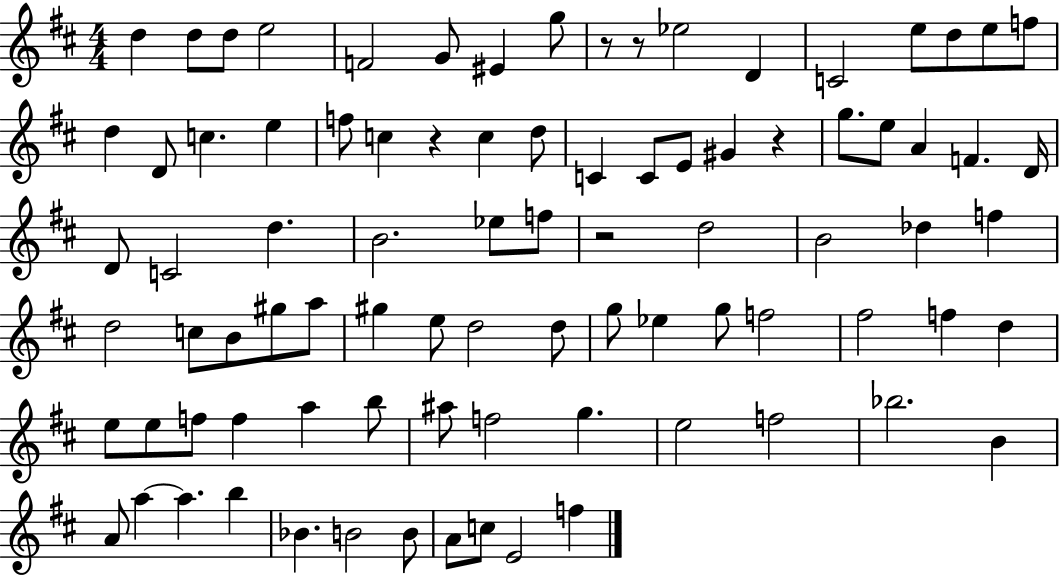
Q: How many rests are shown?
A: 5